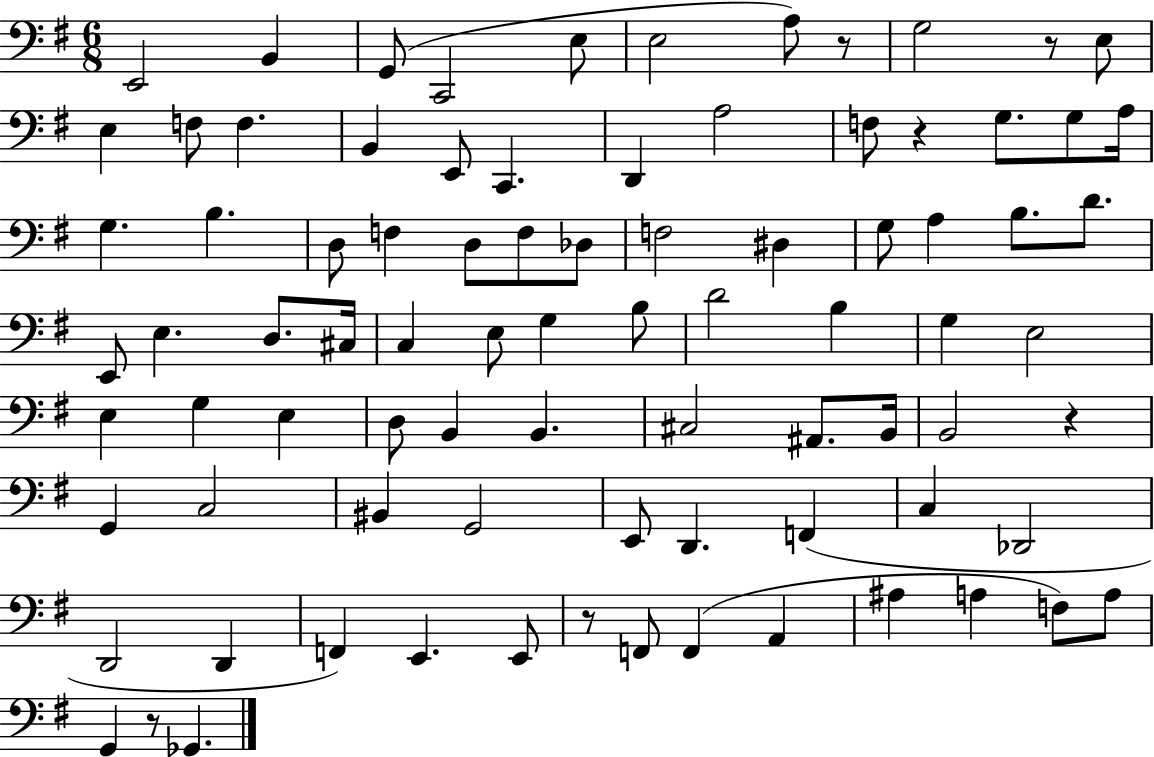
E2/h B2/q G2/e C2/h E3/e E3/h A3/e R/e G3/h R/e E3/e E3/q F3/e F3/q. B2/q E2/e C2/q. D2/q A3/h F3/e R/q G3/e. G3/e A3/s G3/q. B3/q. D3/e F3/q D3/e F3/e Db3/e F3/h D#3/q G3/e A3/q B3/e. D4/e. E2/e E3/q. D3/e. C#3/s C3/q E3/e G3/q B3/e D4/h B3/q G3/q E3/h E3/q G3/q E3/q D3/e B2/q B2/q. C#3/h A#2/e. B2/s B2/h R/q G2/q C3/h B#2/q G2/h E2/e D2/q. F2/q C3/q Db2/h D2/h D2/q F2/q E2/q. E2/e R/e F2/e F2/q A2/q A#3/q A3/q F3/e A3/e G2/q R/e Gb2/q.